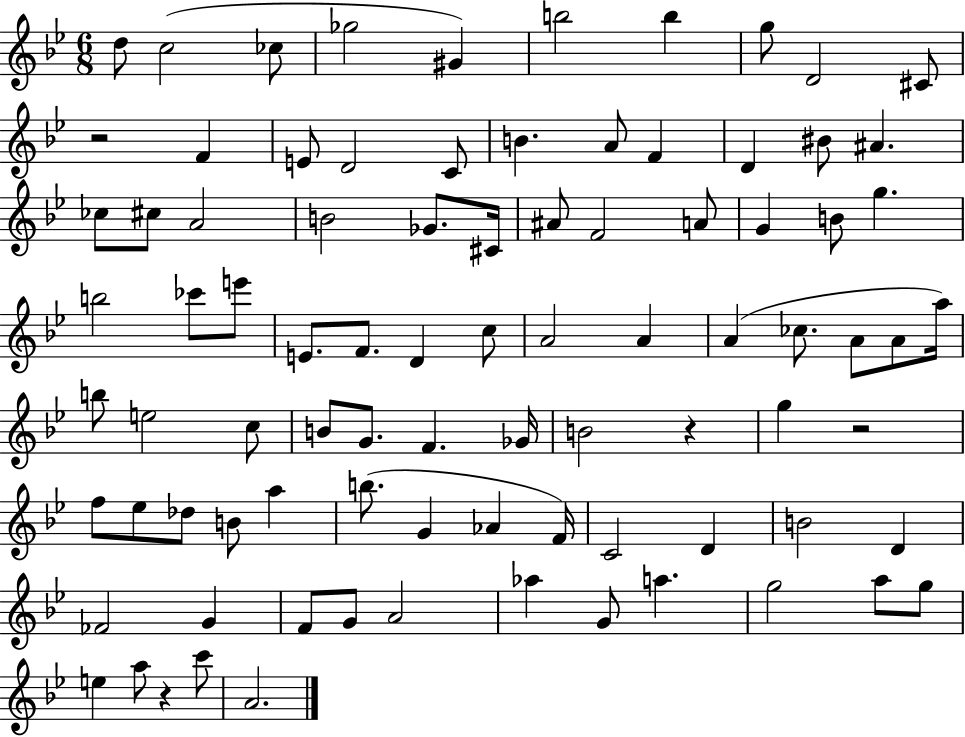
{
  \clef treble
  \numericTimeSignature
  \time 6/8
  \key bes \major
  d''8 c''2( ces''8 | ges''2 gis'4) | b''2 b''4 | g''8 d'2 cis'8 | \break r2 f'4 | e'8 d'2 c'8 | b'4. a'8 f'4 | d'4 bis'8 ais'4. | \break ces''8 cis''8 a'2 | b'2 ges'8. cis'16 | ais'8 f'2 a'8 | g'4 b'8 g''4. | \break b''2 ces'''8 e'''8 | e'8. f'8. d'4 c''8 | a'2 a'4 | a'4( ces''8. a'8 a'8 a''16) | \break b''8 e''2 c''8 | b'8 g'8. f'4. ges'16 | b'2 r4 | g''4 r2 | \break f''8 ees''8 des''8 b'8 a''4 | b''8.( g'4 aes'4 f'16) | c'2 d'4 | b'2 d'4 | \break fes'2 g'4 | f'8 g'8 a'2 | aes''4 g'8 a''4. | g''2 a''8 g''8 | \break e''4 a''8 r4 c'''8 | a'2. | \bar "|."
}